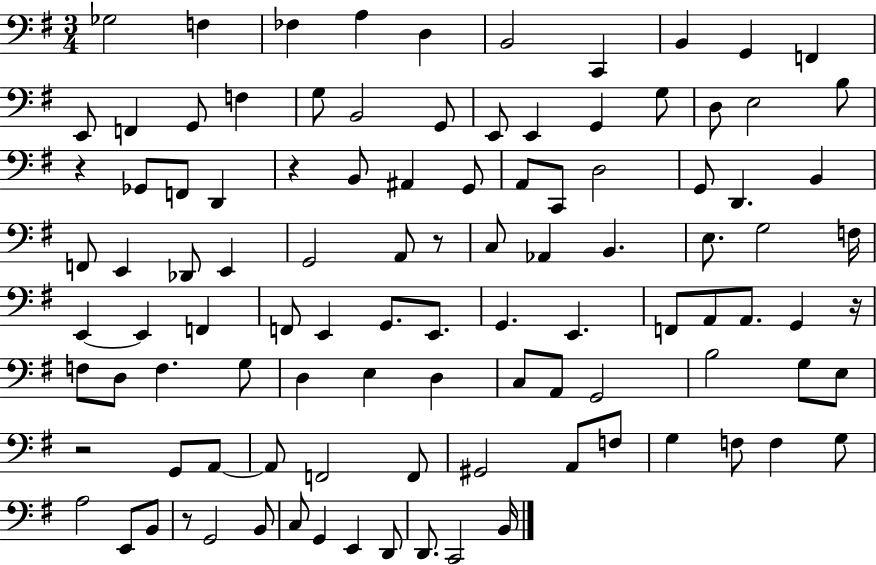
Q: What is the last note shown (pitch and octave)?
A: B2